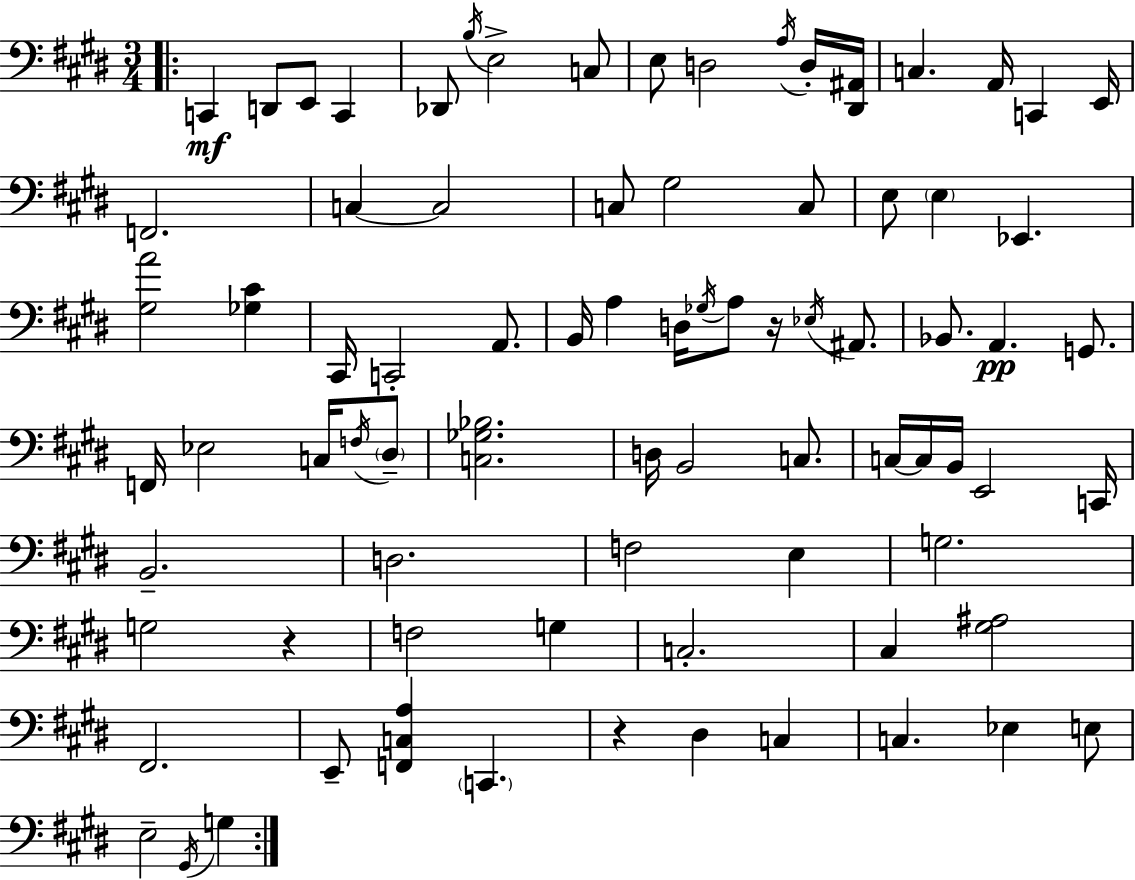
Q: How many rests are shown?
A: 3